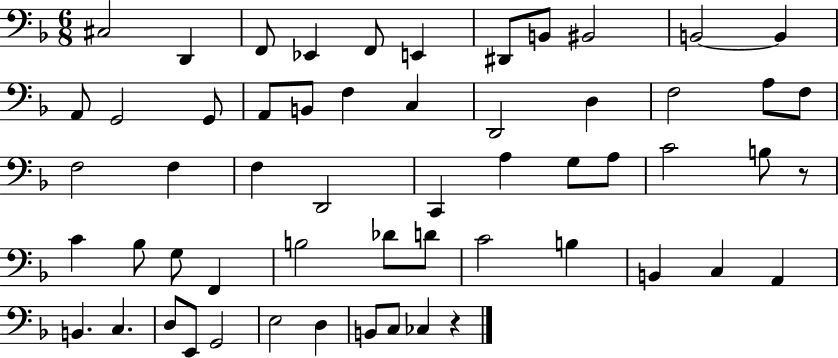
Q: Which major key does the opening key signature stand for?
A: F major